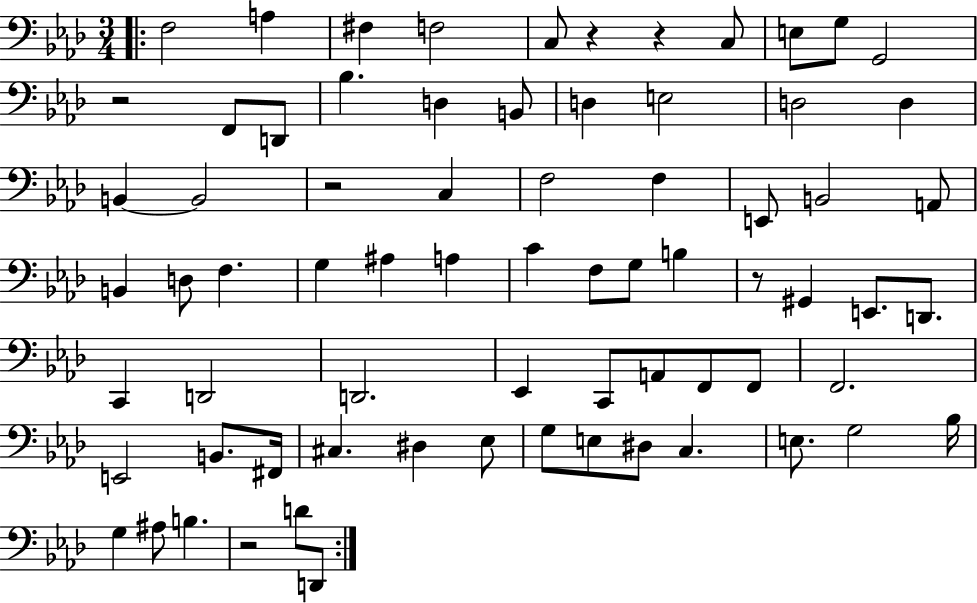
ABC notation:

X:1
T:
M:3/4
L:1/8
K:Ab clef=bass
|: F,4 =A,2 | ^F,2 =F,4 | C, z2 z2 C, | =E, G, G,,4 |
z4 F,, =D,, | B,3 =D,2 =B,, | =D,2 =E,4 | =D,4 =D,2 |
=B,,2- =B,,4 | z4 C,2 | F,4 F,2 | =E,, =B,,4 =A,, |
=B,,2 =D, F,3 | G,2 ^A,2 =A,2 | C2 F, G, =B,2 | z ^G,,2 =E,,3/2 =D,,3/2 |
C,,2 =D,,4 | =D,,6 | E,,2 C,, =A,, F,, F,, | F,,6 |
=E,,4 =B,,3/2 ^F,,/2 | ^C,3 ^D,2 E, | G, =E, ^D, C,3 | =E,3/2 G,4 B,/2 |
G,2 ^A, =B,3 | z4 =D =D,, :|